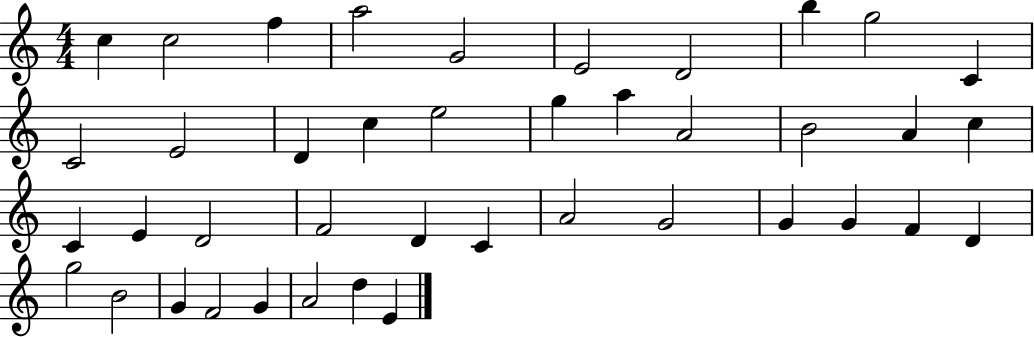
X:1
T:
M:4/4
L:1/8
K:C
c2 c4 f2 | a4 G4 | E4 D4 | b2 g4 C2 |
C4 E4 | D2 c2 e4 | g2 a2 A4 | B4 A2 c2 |
C2 E2 D4 | F4 D2 C2 | A4 G4 | G2 G2 F2 D2 |
g4 B4 | G2 F4 G2 | A4 d2 E2 |]